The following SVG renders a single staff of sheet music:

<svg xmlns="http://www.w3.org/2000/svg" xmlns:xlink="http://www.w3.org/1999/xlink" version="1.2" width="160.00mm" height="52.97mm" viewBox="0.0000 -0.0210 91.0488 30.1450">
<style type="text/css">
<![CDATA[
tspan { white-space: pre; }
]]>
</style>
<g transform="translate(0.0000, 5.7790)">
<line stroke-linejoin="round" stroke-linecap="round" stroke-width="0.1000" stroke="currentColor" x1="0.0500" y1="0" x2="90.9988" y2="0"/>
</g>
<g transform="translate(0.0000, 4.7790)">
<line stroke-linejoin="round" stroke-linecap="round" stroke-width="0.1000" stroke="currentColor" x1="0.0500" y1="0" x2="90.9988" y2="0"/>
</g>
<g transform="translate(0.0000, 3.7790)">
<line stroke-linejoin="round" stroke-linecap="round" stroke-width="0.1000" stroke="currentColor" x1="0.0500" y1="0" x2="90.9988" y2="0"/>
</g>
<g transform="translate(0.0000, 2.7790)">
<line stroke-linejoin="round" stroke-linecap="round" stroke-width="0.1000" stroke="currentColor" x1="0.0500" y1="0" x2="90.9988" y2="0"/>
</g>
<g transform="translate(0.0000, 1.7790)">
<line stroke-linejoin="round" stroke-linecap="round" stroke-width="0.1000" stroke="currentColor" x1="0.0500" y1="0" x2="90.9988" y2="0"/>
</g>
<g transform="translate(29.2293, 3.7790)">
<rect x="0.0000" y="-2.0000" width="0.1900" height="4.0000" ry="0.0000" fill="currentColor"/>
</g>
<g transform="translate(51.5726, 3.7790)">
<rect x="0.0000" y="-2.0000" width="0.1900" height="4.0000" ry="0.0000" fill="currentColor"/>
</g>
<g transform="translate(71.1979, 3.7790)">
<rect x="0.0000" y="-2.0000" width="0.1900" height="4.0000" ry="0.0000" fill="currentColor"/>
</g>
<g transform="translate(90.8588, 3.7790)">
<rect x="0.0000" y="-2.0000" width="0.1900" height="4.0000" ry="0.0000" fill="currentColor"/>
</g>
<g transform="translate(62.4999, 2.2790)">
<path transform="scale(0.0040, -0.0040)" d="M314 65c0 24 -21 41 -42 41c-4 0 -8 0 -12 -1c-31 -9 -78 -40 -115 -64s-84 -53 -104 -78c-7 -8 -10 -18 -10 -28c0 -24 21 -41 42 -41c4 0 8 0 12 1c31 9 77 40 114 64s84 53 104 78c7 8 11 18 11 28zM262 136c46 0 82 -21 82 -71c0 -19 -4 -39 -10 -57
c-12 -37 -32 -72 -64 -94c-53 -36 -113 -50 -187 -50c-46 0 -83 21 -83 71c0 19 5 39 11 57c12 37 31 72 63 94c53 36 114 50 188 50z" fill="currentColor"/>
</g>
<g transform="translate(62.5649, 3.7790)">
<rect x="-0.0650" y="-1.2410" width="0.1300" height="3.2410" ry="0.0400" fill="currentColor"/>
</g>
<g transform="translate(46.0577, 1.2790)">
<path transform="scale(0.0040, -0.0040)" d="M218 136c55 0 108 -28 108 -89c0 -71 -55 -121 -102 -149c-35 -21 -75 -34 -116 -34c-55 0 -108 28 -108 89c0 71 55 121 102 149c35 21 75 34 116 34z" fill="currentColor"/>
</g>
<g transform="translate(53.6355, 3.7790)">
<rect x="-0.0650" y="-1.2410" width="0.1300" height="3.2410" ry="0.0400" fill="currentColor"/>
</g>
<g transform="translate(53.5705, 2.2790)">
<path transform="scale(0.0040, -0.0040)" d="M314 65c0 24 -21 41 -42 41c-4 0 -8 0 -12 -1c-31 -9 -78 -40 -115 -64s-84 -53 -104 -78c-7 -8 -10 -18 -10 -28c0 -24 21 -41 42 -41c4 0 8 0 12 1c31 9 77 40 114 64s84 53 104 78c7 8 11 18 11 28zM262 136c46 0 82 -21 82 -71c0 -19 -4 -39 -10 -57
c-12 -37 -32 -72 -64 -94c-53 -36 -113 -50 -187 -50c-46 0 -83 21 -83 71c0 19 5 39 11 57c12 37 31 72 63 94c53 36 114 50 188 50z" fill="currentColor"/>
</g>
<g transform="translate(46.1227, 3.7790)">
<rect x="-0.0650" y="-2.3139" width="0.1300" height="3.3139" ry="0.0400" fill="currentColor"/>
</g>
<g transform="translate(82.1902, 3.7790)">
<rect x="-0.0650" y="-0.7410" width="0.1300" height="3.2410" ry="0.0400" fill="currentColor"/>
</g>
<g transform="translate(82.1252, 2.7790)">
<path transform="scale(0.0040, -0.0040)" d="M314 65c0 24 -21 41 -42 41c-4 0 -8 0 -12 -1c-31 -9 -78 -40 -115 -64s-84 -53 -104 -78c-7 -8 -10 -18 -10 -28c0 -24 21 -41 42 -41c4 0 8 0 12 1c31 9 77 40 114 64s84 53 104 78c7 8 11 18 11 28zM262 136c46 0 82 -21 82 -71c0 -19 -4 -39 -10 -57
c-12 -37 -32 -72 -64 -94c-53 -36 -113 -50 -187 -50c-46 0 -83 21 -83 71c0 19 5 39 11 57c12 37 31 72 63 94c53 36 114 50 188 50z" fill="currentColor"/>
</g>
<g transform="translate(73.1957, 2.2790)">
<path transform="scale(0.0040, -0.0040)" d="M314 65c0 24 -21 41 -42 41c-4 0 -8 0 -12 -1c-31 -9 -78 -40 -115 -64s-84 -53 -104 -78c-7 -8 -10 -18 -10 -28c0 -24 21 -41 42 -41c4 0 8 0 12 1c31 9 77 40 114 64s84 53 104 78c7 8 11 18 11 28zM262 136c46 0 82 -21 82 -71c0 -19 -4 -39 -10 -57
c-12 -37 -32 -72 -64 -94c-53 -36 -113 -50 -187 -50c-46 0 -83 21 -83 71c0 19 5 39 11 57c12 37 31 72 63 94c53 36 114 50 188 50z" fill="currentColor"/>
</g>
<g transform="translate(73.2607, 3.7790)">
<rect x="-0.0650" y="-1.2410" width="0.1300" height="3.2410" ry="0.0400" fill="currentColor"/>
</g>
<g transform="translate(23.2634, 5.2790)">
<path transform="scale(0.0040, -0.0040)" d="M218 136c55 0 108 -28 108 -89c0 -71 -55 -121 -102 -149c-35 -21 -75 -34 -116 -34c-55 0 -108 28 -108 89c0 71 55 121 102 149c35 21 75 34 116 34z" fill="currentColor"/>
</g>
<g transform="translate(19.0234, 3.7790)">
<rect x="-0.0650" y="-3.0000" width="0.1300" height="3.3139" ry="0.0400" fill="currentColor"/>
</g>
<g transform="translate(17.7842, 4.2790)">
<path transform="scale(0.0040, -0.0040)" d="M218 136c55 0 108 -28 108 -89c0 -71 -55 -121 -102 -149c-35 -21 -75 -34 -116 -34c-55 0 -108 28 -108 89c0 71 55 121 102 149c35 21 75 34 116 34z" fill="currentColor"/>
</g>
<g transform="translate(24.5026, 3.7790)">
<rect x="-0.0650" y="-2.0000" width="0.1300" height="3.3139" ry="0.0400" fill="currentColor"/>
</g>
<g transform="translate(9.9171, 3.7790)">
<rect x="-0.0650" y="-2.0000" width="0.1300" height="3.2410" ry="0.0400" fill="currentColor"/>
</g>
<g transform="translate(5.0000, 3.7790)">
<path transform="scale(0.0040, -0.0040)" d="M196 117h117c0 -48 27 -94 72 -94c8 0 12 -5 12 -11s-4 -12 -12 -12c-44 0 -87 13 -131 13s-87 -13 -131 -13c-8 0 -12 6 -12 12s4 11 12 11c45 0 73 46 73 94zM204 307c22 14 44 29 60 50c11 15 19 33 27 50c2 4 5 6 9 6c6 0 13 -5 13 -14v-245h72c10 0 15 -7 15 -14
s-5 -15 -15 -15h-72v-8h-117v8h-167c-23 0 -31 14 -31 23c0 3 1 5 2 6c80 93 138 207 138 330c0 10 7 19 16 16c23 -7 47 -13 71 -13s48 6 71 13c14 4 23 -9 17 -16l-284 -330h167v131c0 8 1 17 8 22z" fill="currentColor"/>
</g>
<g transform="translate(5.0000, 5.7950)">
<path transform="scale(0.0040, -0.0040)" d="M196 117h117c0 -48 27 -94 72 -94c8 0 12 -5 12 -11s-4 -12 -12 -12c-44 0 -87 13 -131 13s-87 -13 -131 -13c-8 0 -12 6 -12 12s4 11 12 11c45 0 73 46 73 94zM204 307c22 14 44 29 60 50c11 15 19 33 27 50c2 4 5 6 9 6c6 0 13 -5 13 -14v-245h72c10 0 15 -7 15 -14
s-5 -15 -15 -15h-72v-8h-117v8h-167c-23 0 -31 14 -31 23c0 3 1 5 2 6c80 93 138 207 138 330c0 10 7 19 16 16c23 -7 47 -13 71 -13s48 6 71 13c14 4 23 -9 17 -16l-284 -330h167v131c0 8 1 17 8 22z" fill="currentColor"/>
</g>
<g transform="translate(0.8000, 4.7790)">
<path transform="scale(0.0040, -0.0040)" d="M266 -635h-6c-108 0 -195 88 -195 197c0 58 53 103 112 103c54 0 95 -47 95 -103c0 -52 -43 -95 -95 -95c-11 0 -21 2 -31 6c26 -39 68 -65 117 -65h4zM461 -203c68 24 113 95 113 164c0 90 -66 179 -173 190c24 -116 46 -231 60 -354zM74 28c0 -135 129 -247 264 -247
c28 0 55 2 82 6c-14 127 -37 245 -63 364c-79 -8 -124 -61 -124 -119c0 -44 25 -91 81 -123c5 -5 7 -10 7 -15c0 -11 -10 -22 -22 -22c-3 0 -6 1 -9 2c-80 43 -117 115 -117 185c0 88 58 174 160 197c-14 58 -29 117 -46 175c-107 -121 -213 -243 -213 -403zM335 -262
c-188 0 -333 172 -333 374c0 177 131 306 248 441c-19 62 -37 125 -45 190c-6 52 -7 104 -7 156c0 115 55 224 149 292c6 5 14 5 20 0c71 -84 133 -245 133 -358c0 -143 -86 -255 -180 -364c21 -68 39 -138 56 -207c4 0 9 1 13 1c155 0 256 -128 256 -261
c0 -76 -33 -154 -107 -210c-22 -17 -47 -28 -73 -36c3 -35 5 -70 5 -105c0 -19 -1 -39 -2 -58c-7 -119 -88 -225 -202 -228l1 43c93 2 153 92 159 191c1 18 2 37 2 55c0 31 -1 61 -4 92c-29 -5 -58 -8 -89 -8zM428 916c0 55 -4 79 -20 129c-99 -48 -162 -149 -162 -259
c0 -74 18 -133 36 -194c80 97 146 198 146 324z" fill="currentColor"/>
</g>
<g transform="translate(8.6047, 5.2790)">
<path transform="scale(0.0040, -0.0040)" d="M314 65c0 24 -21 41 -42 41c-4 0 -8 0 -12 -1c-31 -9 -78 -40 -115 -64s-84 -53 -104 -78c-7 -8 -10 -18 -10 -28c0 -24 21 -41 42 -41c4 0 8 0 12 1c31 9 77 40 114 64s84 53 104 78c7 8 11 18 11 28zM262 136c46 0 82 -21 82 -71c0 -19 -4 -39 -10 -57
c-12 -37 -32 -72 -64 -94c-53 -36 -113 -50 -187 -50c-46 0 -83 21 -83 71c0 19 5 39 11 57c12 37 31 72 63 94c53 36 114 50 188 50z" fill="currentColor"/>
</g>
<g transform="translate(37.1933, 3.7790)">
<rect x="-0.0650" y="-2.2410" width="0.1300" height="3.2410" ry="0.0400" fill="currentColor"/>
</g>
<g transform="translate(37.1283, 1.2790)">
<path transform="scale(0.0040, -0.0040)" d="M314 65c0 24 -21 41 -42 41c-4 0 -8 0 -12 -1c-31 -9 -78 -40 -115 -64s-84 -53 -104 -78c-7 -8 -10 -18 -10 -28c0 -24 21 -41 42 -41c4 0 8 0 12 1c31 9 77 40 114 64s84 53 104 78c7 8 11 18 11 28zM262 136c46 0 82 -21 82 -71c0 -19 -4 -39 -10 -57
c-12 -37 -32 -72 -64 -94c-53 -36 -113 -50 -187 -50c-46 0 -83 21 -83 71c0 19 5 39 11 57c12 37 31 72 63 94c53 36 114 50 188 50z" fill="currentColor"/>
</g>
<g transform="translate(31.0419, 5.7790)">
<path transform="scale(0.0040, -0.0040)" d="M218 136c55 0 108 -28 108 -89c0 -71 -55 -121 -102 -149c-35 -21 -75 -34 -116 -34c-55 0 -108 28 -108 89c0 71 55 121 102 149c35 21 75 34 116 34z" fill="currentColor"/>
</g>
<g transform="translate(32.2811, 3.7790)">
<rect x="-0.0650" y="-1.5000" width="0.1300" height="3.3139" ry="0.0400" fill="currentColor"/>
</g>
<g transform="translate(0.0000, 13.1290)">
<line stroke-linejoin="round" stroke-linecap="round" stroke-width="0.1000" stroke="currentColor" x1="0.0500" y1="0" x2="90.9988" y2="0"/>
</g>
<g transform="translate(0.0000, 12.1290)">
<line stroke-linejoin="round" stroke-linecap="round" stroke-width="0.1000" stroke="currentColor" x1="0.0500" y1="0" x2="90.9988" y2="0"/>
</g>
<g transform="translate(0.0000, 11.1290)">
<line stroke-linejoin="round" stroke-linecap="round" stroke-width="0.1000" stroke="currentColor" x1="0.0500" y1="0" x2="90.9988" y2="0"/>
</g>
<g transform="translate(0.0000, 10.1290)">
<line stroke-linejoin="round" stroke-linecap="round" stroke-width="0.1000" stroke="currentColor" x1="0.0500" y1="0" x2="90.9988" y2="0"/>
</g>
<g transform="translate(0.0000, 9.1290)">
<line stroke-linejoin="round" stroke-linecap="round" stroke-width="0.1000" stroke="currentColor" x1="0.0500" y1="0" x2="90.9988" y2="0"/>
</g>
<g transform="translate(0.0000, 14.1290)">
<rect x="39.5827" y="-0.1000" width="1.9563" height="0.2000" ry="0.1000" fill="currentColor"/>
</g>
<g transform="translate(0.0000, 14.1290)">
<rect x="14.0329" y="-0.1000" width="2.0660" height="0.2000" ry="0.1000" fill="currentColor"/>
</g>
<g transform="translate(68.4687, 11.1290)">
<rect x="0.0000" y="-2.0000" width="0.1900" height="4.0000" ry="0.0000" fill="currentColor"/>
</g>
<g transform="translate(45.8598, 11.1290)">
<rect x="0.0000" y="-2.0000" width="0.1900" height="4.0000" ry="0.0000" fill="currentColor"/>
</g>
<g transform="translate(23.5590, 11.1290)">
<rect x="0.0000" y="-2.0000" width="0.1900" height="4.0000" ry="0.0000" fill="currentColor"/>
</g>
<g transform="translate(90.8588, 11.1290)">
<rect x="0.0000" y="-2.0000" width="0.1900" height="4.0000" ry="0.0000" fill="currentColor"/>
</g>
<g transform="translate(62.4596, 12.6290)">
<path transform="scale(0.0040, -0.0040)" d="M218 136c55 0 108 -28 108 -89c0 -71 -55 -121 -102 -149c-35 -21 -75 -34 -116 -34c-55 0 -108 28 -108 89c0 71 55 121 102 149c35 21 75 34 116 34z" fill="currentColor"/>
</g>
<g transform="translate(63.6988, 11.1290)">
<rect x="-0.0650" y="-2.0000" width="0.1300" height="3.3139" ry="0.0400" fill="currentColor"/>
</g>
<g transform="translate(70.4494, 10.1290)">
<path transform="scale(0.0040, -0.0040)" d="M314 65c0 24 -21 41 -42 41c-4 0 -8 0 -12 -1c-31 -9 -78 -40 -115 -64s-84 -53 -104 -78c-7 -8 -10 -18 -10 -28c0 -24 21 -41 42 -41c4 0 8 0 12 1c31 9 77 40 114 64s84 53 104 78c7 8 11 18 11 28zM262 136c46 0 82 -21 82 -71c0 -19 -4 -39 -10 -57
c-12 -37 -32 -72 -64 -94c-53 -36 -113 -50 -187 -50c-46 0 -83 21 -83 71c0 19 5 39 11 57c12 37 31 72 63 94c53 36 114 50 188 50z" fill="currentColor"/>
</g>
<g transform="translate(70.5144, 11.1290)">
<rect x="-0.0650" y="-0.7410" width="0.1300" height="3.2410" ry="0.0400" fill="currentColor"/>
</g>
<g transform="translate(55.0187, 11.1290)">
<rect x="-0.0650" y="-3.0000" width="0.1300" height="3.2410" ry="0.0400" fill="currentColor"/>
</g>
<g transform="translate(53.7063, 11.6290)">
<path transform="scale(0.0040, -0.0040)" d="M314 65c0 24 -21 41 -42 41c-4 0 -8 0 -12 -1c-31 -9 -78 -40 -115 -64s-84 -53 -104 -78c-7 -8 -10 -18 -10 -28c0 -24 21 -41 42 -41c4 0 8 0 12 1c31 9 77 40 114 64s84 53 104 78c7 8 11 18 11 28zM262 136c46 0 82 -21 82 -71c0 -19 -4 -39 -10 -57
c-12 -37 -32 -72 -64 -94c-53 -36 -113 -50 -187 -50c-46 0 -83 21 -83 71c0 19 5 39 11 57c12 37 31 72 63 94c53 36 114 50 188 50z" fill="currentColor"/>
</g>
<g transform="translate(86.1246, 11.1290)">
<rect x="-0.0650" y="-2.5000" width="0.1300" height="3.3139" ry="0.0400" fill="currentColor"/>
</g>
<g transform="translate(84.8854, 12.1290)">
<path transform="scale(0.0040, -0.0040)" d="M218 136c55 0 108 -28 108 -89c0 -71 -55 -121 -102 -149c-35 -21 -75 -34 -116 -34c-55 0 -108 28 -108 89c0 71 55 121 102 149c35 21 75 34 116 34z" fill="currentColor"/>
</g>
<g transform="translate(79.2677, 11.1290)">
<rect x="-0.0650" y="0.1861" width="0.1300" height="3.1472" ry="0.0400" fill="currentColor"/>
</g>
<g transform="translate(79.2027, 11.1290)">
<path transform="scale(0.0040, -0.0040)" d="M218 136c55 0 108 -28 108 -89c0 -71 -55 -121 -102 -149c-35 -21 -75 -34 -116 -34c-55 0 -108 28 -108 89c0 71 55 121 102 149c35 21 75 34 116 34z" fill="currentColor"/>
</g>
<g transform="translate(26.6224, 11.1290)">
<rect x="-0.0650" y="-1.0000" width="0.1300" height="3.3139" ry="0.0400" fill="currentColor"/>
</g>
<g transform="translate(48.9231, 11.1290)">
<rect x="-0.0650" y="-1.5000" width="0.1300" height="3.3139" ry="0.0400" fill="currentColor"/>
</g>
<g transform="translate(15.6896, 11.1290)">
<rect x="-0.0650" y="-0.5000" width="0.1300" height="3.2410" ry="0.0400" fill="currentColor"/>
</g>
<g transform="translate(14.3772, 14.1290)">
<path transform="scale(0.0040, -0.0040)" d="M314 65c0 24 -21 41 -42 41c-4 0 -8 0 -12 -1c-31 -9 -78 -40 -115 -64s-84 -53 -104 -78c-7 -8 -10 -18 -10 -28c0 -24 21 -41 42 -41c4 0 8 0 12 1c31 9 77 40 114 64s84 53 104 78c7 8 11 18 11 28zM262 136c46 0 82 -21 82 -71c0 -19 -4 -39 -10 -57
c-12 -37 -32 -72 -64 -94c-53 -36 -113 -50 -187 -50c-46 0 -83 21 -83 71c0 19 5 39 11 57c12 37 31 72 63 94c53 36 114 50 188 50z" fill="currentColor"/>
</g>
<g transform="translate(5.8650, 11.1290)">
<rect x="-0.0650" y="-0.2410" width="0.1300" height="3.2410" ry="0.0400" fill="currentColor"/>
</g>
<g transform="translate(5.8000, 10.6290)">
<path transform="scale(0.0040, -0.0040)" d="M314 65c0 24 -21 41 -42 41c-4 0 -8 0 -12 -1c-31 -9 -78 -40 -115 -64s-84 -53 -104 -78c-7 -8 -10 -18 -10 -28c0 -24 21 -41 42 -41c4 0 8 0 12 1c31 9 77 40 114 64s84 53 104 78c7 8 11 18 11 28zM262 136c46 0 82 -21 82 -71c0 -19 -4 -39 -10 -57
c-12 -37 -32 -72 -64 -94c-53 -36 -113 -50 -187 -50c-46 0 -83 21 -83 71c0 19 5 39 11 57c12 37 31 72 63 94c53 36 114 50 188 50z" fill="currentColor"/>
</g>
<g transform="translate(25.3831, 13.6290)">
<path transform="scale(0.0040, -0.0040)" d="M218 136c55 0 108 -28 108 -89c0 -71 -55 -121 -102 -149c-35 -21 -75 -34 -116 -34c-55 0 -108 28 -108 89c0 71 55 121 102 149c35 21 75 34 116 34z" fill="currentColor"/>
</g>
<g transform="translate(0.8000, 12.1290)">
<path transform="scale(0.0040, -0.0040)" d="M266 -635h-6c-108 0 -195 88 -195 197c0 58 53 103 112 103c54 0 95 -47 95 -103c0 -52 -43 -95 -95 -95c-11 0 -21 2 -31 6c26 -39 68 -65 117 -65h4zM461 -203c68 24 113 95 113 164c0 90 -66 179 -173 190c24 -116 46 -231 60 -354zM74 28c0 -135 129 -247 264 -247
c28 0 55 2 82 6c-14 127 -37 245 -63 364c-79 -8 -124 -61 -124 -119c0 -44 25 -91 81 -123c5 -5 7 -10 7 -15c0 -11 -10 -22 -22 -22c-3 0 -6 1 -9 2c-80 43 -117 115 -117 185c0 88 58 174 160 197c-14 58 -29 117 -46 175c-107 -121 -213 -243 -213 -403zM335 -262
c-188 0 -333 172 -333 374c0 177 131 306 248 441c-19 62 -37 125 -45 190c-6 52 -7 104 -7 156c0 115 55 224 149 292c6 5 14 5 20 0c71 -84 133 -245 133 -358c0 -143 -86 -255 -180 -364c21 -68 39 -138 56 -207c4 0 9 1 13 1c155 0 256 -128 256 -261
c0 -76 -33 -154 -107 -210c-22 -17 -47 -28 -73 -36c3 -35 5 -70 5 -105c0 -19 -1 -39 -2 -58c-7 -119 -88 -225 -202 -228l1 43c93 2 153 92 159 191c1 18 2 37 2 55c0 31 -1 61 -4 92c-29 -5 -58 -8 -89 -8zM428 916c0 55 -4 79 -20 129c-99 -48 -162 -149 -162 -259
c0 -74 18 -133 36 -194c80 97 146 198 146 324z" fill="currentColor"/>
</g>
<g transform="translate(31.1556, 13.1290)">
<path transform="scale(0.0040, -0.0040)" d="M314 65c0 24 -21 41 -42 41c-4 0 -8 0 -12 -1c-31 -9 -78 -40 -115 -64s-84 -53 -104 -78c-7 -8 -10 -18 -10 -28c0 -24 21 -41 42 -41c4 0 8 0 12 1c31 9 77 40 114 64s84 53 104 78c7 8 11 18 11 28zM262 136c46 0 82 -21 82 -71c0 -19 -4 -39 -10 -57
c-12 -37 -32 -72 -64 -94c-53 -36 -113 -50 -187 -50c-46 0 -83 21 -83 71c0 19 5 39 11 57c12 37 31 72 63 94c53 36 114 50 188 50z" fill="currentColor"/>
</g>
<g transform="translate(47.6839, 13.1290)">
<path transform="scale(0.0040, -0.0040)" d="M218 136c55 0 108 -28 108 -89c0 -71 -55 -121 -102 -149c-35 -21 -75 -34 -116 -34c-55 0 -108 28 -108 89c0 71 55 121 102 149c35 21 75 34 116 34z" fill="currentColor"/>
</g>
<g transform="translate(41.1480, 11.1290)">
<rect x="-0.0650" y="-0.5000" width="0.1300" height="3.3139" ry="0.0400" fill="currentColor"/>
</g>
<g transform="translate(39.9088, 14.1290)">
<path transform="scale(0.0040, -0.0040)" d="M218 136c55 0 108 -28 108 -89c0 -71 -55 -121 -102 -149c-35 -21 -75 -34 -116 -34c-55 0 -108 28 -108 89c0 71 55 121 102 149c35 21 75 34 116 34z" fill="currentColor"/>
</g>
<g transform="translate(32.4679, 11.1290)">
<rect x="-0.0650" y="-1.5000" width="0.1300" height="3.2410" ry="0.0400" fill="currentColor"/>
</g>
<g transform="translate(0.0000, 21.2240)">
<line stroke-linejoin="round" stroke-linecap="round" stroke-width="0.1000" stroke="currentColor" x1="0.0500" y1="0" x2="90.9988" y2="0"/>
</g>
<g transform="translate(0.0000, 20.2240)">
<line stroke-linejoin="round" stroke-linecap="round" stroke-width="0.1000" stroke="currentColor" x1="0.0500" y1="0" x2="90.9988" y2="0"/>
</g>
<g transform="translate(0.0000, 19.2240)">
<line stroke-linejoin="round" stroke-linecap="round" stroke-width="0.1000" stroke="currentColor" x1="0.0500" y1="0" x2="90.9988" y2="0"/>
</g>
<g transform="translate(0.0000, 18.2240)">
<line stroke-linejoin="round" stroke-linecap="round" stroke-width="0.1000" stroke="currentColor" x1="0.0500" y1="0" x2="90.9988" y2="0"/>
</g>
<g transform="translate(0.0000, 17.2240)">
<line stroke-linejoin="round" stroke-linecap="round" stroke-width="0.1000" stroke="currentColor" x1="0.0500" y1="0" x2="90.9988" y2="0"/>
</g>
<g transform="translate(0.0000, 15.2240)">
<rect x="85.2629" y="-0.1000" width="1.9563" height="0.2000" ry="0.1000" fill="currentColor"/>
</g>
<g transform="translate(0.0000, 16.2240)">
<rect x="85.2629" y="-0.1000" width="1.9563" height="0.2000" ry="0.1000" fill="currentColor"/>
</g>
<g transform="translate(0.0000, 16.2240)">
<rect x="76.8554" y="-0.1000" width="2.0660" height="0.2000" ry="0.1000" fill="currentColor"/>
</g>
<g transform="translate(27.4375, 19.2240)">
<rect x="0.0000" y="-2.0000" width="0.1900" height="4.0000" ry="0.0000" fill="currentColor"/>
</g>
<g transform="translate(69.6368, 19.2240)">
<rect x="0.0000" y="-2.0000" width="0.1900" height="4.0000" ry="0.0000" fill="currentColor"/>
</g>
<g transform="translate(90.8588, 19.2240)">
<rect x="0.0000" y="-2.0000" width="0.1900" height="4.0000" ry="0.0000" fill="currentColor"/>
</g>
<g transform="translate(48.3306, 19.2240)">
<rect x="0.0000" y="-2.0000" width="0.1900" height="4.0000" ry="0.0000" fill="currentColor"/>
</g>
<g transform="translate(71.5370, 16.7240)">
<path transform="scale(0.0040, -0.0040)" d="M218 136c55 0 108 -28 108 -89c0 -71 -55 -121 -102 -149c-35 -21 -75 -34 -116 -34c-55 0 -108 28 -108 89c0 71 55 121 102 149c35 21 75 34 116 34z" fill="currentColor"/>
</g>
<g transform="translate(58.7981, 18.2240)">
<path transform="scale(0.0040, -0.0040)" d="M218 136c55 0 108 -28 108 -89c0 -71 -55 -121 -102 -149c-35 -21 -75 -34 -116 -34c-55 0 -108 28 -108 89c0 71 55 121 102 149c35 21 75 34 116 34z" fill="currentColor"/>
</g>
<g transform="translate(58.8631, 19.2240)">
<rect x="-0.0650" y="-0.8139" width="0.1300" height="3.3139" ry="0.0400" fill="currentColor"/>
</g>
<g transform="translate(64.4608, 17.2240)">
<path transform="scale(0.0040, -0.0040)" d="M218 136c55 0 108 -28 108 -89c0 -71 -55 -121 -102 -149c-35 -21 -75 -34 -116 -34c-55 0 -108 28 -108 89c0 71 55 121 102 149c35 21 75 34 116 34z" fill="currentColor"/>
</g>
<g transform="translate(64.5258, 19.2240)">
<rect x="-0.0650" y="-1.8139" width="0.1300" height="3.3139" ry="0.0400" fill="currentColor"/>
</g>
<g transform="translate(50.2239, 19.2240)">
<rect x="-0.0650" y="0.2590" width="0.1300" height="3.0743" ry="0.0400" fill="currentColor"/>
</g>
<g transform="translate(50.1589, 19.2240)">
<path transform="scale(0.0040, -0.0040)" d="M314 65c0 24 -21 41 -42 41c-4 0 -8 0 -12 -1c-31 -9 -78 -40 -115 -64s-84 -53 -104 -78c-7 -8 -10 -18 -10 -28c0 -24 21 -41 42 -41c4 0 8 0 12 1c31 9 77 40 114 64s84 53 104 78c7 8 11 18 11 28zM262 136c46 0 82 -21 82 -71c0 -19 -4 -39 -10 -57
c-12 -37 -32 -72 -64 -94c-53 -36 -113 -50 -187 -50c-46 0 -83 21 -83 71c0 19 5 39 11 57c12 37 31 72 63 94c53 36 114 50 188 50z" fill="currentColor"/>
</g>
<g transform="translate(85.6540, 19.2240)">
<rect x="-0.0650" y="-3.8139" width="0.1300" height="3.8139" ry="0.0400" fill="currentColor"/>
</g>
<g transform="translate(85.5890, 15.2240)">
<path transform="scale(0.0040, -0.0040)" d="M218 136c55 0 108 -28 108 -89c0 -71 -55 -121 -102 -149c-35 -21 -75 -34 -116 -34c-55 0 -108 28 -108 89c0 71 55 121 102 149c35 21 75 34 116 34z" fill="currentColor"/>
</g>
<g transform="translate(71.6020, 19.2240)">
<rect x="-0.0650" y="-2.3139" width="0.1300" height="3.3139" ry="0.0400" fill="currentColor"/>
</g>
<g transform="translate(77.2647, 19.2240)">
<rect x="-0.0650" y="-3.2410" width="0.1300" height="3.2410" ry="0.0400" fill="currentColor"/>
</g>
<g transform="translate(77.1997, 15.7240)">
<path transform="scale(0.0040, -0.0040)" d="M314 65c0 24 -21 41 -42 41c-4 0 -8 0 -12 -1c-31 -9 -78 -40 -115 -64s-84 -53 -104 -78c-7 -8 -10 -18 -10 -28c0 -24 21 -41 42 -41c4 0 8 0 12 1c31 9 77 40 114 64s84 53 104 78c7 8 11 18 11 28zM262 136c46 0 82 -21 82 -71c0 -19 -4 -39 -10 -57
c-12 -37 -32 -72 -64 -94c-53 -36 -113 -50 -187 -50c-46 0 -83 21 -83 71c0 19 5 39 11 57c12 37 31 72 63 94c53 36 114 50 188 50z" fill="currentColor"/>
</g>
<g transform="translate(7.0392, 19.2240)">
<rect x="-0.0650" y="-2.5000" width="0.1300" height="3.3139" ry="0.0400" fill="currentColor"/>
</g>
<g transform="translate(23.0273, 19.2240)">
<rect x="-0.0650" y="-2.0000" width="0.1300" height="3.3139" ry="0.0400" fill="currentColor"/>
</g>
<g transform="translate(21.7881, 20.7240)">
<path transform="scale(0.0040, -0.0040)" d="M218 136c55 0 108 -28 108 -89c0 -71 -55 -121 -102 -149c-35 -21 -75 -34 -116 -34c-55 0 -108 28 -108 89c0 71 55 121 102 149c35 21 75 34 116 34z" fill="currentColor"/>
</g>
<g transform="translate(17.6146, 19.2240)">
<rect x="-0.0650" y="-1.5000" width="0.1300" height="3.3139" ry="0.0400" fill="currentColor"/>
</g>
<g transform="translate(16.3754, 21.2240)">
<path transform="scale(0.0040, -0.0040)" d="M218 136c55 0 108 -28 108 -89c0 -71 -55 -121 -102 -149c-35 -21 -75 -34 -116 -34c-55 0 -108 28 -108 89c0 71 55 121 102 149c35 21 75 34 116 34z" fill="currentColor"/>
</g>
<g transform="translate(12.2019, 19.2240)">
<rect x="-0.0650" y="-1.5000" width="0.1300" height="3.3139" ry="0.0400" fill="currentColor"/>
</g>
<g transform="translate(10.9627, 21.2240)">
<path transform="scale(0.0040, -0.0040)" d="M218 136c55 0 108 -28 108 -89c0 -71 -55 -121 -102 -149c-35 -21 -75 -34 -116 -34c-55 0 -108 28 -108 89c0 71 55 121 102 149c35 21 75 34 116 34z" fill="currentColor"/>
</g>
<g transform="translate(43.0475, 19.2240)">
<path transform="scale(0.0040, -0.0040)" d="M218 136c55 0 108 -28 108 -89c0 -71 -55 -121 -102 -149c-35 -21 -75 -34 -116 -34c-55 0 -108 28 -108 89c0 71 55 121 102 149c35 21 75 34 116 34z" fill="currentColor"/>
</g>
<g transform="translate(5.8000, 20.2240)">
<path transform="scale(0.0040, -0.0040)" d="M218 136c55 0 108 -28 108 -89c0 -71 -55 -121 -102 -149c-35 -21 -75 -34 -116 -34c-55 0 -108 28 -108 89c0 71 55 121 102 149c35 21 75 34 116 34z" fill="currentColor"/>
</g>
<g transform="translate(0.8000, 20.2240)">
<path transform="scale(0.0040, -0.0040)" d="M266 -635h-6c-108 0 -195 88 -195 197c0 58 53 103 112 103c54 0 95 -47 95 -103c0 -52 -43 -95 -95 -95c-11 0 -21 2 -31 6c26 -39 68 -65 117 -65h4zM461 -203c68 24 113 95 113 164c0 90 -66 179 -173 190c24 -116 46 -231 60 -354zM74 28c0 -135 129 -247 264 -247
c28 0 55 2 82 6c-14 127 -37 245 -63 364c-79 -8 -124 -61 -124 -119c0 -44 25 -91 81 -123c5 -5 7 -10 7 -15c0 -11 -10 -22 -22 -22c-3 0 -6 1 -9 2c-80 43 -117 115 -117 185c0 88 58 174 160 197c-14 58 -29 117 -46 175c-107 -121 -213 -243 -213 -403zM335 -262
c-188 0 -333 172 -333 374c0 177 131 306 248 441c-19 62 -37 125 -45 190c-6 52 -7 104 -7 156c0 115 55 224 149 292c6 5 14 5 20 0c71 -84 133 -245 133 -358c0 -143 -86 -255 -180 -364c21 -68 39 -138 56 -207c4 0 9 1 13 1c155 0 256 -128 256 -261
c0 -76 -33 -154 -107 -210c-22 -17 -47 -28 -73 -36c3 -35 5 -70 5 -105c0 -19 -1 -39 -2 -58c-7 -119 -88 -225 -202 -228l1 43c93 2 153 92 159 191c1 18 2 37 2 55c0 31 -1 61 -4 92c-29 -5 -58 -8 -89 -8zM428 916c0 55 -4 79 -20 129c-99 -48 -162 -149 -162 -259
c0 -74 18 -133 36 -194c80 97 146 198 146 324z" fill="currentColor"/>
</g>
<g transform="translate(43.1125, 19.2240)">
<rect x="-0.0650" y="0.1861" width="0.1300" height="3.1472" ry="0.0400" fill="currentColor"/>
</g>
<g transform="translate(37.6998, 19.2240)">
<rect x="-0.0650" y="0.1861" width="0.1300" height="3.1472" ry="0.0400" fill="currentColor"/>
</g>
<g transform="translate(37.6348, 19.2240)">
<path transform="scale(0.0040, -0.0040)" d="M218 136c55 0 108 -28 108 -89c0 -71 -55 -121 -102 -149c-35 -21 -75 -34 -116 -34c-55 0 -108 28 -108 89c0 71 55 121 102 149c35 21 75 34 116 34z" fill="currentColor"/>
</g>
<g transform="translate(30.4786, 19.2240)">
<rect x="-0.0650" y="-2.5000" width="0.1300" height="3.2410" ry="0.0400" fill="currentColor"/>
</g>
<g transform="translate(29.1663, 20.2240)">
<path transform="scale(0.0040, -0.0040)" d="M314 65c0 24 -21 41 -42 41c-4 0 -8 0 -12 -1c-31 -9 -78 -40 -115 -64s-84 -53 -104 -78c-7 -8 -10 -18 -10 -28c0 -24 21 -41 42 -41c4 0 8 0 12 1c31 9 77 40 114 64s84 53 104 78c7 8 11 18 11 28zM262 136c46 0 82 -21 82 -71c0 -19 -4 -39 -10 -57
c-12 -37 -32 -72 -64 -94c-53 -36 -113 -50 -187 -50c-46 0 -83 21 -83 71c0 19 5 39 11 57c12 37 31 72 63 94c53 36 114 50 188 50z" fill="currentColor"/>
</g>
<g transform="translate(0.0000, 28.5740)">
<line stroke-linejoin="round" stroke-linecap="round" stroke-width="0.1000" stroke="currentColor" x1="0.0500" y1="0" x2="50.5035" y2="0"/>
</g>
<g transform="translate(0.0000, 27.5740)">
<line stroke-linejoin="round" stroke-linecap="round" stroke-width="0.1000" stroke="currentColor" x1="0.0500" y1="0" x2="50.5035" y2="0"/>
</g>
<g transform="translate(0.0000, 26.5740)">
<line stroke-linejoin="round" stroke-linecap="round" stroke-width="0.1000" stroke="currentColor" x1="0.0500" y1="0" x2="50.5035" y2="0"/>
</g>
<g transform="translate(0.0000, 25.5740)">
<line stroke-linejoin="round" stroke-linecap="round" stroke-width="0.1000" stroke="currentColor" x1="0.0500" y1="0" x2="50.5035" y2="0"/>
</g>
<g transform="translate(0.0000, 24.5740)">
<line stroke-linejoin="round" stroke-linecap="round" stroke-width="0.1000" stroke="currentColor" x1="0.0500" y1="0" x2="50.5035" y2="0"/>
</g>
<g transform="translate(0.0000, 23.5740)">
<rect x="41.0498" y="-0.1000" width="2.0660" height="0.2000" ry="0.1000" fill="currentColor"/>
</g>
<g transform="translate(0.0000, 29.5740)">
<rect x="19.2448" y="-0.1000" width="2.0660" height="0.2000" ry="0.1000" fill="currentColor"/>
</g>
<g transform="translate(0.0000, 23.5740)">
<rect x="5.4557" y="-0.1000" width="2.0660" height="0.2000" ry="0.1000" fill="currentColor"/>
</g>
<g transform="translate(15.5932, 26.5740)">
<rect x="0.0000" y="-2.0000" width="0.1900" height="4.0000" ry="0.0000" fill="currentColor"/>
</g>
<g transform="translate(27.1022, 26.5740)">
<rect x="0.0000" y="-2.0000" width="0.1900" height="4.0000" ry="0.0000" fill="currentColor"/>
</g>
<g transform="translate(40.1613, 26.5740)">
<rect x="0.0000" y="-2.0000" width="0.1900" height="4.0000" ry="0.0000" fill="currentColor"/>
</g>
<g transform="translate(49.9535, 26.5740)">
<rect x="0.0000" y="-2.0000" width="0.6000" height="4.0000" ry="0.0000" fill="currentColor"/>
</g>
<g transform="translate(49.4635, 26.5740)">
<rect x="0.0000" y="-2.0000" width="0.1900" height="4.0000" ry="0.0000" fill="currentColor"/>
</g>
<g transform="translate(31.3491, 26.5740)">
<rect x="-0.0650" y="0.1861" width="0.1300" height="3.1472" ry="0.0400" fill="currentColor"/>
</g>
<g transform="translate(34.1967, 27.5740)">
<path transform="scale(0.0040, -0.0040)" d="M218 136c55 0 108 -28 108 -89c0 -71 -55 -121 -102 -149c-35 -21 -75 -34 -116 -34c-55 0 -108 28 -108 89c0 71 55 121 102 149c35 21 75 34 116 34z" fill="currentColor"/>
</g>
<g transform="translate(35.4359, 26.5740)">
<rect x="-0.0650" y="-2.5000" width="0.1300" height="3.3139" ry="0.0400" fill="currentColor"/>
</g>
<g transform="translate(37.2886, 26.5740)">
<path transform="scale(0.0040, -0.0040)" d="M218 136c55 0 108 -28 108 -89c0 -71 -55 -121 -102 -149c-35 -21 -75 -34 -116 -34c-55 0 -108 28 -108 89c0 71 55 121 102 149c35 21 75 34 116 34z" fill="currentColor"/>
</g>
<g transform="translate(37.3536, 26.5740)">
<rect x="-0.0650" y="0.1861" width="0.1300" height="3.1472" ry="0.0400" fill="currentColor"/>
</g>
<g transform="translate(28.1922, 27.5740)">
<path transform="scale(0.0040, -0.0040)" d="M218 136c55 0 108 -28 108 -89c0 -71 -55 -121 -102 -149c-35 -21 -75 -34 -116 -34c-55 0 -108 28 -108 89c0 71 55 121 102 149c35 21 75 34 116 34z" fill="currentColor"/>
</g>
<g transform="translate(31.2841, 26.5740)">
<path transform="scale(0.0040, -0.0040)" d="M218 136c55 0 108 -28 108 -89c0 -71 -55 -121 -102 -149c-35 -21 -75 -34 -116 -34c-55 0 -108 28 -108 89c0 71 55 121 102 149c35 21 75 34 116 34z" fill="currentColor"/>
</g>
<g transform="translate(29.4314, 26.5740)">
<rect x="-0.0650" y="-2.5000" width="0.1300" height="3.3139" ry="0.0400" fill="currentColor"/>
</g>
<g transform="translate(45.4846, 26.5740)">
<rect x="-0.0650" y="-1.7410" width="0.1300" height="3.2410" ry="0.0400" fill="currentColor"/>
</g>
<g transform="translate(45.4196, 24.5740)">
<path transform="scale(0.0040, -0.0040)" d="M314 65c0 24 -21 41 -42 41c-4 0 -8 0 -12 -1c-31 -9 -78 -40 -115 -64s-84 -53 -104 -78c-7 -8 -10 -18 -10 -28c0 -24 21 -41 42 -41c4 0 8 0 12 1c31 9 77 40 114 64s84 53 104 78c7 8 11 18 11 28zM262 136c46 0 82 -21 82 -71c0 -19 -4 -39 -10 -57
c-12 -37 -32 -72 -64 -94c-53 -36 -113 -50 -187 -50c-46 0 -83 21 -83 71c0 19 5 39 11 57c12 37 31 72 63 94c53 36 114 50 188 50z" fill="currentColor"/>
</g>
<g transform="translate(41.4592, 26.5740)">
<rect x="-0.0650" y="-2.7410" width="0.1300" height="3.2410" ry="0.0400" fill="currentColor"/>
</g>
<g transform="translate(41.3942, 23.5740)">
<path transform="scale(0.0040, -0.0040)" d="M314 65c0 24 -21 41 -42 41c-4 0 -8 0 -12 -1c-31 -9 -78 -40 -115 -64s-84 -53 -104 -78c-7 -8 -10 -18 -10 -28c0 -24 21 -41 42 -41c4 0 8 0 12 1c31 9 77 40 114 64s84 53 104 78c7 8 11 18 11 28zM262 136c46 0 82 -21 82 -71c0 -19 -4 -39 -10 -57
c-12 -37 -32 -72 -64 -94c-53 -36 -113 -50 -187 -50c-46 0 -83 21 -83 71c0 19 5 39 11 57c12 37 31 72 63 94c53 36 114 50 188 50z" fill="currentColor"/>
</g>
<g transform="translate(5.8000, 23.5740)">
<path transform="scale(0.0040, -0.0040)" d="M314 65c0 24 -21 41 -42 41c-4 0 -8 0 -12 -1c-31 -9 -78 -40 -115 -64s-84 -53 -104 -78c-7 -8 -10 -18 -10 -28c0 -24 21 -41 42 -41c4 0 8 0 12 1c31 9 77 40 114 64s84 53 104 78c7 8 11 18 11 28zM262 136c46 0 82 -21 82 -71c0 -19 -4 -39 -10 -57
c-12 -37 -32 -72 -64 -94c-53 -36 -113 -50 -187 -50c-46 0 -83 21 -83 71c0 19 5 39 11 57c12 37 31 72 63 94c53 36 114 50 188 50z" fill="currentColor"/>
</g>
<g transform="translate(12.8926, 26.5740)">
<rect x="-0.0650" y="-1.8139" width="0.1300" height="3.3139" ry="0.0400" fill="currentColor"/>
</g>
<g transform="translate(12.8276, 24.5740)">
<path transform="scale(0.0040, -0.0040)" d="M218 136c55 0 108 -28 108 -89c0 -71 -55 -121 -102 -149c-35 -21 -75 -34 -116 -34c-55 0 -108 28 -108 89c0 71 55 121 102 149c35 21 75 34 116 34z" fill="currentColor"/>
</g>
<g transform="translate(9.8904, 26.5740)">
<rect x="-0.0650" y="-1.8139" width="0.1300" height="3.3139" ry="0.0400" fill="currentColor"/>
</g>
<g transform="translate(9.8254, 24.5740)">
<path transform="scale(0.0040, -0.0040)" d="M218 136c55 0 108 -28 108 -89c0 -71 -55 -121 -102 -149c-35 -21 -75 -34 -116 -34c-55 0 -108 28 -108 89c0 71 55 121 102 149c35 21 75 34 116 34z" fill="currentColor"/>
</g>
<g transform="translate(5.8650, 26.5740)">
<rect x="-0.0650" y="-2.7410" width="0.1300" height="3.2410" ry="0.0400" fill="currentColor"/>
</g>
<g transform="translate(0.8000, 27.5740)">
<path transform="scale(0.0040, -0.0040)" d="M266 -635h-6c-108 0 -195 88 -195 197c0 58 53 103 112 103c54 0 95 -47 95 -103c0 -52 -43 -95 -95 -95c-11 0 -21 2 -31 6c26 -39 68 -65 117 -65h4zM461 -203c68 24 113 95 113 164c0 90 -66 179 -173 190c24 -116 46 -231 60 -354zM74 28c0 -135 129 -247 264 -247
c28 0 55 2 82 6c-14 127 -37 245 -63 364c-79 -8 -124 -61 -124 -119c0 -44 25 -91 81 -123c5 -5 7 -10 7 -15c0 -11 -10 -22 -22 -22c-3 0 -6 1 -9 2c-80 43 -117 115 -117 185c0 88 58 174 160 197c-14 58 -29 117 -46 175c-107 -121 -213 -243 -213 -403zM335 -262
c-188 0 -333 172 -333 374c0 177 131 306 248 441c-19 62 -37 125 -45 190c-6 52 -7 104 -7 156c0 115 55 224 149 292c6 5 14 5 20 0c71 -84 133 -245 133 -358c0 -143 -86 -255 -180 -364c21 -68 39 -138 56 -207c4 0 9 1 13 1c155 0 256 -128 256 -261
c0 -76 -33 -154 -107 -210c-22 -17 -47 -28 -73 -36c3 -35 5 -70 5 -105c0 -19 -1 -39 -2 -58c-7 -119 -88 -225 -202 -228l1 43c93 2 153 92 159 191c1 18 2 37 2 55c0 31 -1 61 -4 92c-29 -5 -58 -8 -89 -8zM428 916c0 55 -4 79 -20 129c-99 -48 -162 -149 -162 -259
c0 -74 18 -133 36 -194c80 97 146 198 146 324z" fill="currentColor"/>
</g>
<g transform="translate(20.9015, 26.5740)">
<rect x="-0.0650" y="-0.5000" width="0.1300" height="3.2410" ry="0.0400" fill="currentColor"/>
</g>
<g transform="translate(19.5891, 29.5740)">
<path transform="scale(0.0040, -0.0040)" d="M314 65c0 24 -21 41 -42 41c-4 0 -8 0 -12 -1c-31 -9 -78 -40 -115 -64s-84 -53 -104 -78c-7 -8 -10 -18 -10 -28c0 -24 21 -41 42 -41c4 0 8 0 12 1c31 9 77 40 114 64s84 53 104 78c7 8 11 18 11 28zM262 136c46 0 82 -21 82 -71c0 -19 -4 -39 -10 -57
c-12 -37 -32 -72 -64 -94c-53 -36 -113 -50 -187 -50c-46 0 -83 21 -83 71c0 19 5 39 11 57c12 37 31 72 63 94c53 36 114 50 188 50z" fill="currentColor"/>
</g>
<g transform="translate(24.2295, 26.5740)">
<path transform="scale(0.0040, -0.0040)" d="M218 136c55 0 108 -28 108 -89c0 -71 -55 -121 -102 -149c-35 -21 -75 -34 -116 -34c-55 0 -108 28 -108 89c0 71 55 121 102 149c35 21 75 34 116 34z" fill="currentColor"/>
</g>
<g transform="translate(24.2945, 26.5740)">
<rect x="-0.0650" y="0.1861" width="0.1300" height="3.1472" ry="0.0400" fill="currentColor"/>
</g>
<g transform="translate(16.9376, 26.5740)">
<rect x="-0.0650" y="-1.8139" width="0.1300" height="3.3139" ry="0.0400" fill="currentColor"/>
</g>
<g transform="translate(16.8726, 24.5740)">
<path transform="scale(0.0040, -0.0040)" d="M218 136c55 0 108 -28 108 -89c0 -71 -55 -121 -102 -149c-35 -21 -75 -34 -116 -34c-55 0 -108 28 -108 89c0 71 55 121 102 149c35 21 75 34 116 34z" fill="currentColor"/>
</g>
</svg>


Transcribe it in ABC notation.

X:1
T:
M:4/4
L:1/8
K:C
F4 A2 F2 | E2 g4 g2 | e4 e4 | e4 d4 |
c4 C4 | D2 E4 C2 | E2 A4 F2 | d4 B2 G2 |
G2 E2 E2 F2 | G4 B2 B2 | B4 d2 f2 | g2 b4 c'2 |
a4 f2 f2 | f2 C4 B2 | G2 B2 G2 B2 | a4 f4 |]